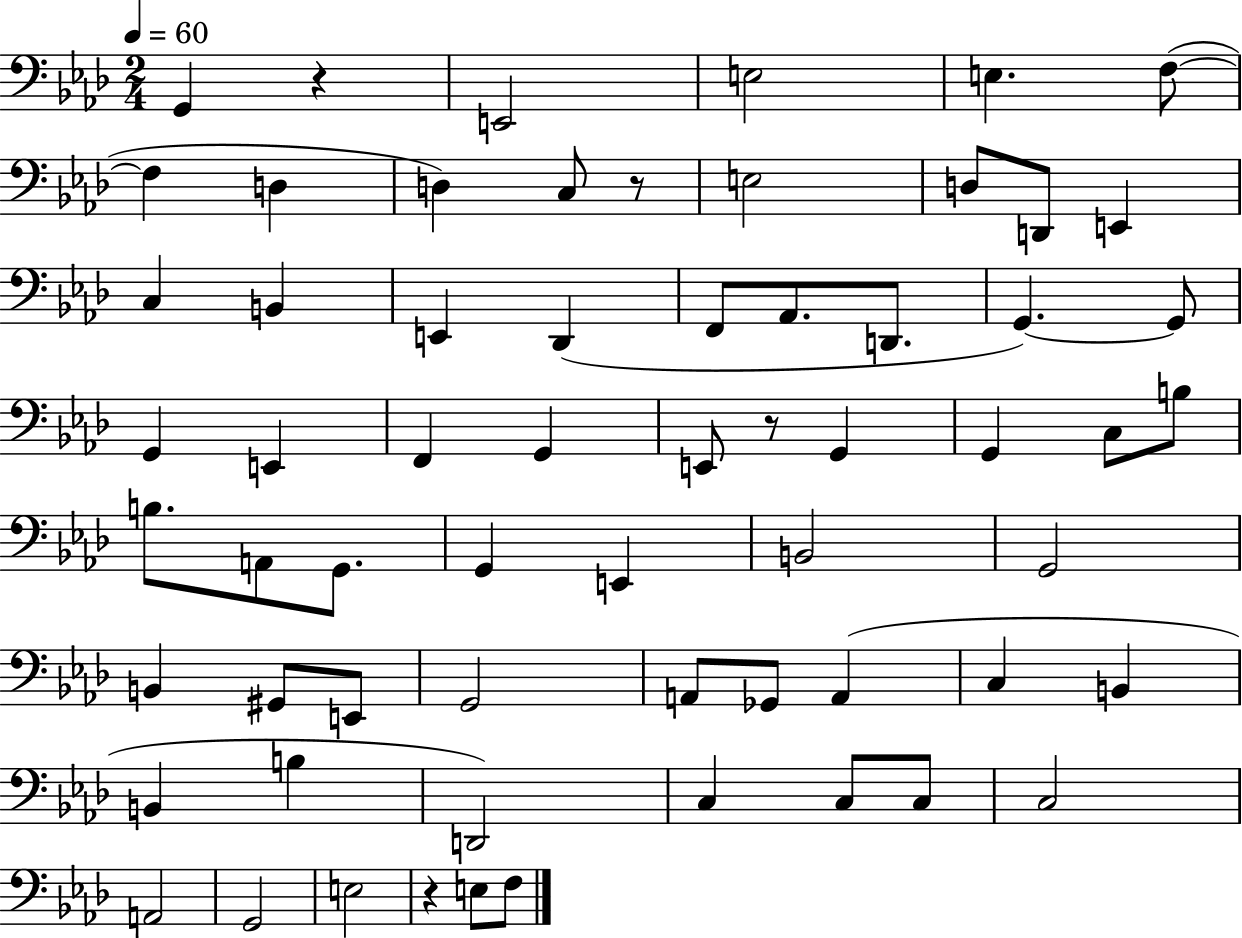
{
  \clef bass
  \numericTimeSignature
  \time 2/4
  \key aes \major
  \tempo 4 = 60
  g,4 r4 | e,2 | e2 | e4. f8~( | \break f4 d4 | d4) c8 r8 | e2 | d8 d,8 e,4 | \break c4 b,4 | e,4 des,4( | f,8 aes,8. d,8. | g,4.~) g,8 | \break g,4 e,4 | f,4 g,4 | e,8 r8 g,4 | g,4 c8 b8 | \break b8. a,8 g,8. | g,4 e,4 | b,2 | g,2 | \break b,4 gis,8 e,8 | g,2 | a,8 ges,8 a,4( | c4 b,4 | \break b,4 b4 | d,2) | c4 c8 c8 | c2 | \break a,2 | g,2 | e2 | r4 e8 f8 | \break \bar "|."
}